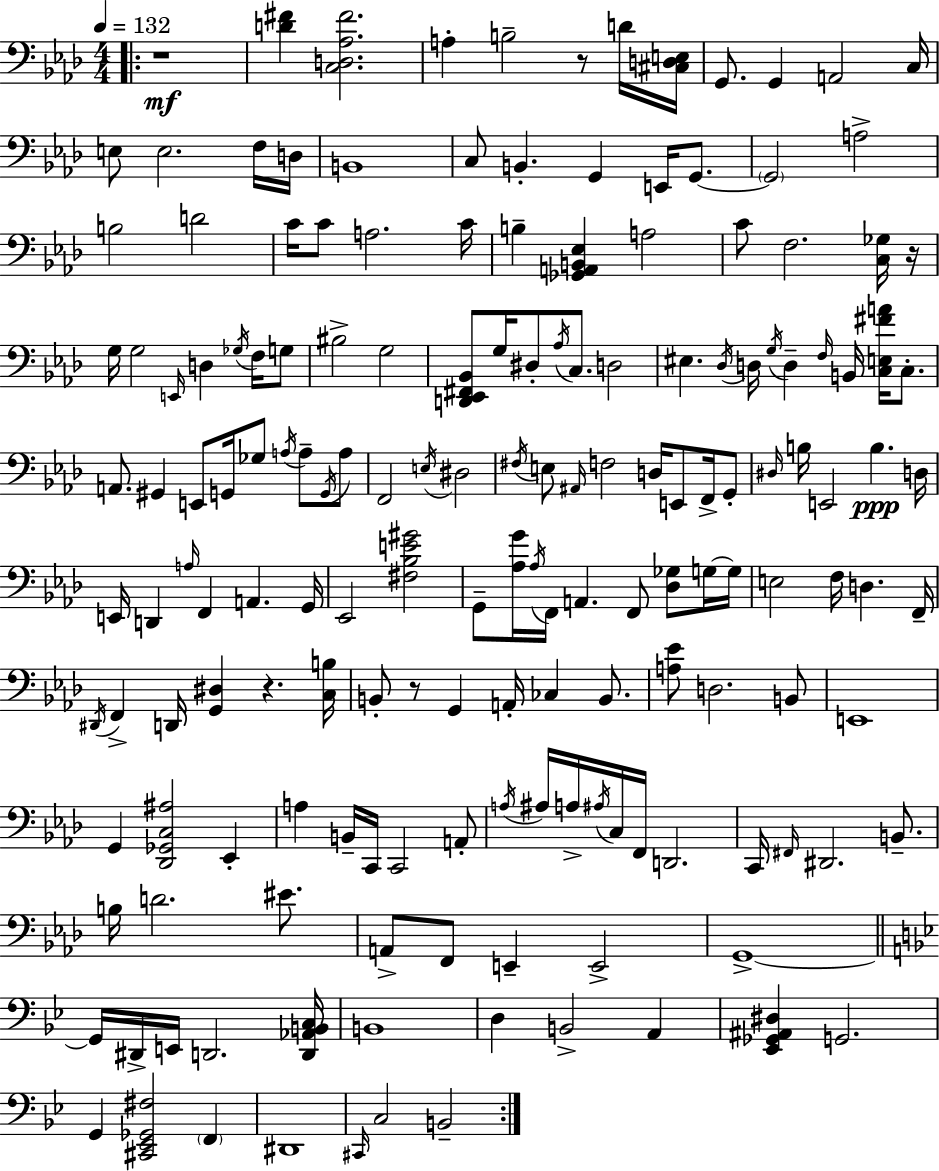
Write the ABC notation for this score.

X:1
T:
M:4/4
L:1/8
Q:1/4=132
K:Ab clef=bass
|: !mf!z8 | [=D^F]2 [C,=D,A,^F]6 | .=A,2 !tenuto!=B,4 z =D/2 [^C,=D,=E,]/2 | G,,3/2 G,,2 =A,,4 C,/2 |
=E, =E,6 F,/2 =D,/2 | =B,,8 | C, .=B,,3 G,,2 =E,,/2 G,,3/2- | G,,4 !accent!=A,4 |
=B,4 =D4 | C/2 C =A,6 C/2 | !tenuto!=B,2 [_G,,=A,,=B,,E,]2 =A,4 | C F,6 [C,_G,]/2 z/2 |
G,/2 G,4 {=E,,/2} =D,2 {/_G,/2} F,/2 =G, | !accent!^B,4 G,4 | [=D,,E,,^F,,B,,] G,/2 .^D, {/A,/2} C,3/2 =D,4 | ^E,3 {/D,/2} =D,/2 {/G,/2} !tenuto!=D,2 {F,/2} =B,,/2 [C,=E,^F=A]/2 .C,3/2 |
=A,,3/2 ^G,,2 =E,, =G,,/2 _G, {/=A,/2} !tenuto!=A, {/=G,,/2} =A, | F,,4 {/=E,/2} ^D,4 | {/^F,/2} =E, {^A,,/2} =F,4 =D,/2 =E,, !accent!=F,,/2 .G,, | {^D,/2} =B,/2 =E,,4 !ppp!=B,3 =D,/2 |
=E,,/2 =D,,2 {=A,/2} F,,2 =A,,3 G,,/2 | E,,4 [^F,B,=E^G]4 | !tenuto!G,, [A,G]/2 {/A,/2} F,,/2 =A,,3 F,, [D,_G,] =G,/2- =G,/2 | =E,4 F,/2 =D,3 !tenuto!F,,/2 |
{/^D,,/2} !accent!F,,2 =D,,/2 [G,,^D,]2 z3 [C,=B,]/2 | .=B,, z G,,2 .=A,,/2 _C,2 =B,,3/2 | [=A,E] =D,6 =B,, | =E,,8 |
G,,2 [D,,_G,,C,^A,]4 .E,,2 | =A,2 !tenuto!=B,,/2 C,,/2 C,,4 .=A,, | {/=A,/2} ^A,/2 !accent!=A,/2 {/^A,/2} C,/2 F,,/2 =D,,6 | C,,/2 {^F,,/2} ^D,,6 !tenuto!=B,,3/2 |
=B,/2 =D6 ^E3/2 | !accent!=A,, F,, !tenuto!=E,,2 !accent!=E,,4 | !accent!G,,8- ||
K:Bb clef=bass
G,,/2 !accent!^D,,/2 =E,,/2 =D,,6 [=D,,_A,,=B,,C,]/2 | =B,,8 | D,2 !accent!=B,,4 A,,2 | [E,,_G,,^A,,^D,]2 =G,,6 |
G,,2 [^C,,E,,_G,,^F,]4 =F,,2 | ^D,,8 | {^C,,/2} =C,4 !tenuto!=B,,4 :|